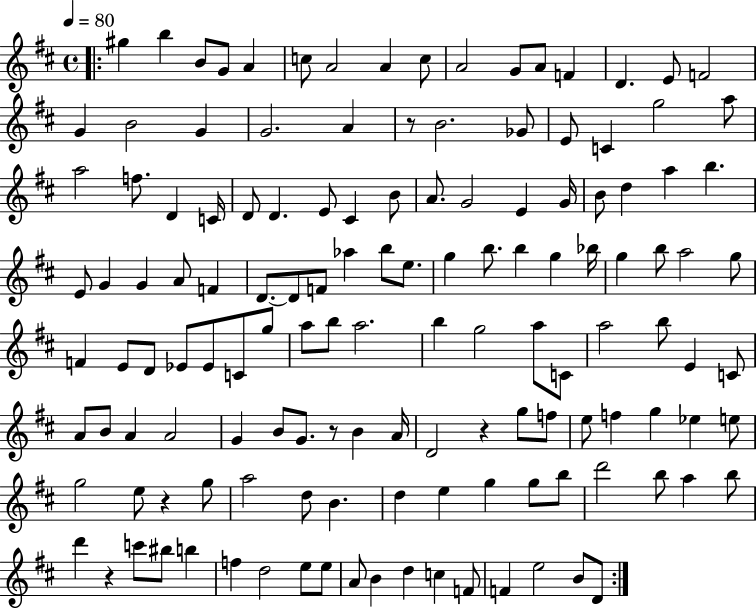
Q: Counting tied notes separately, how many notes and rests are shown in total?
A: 136